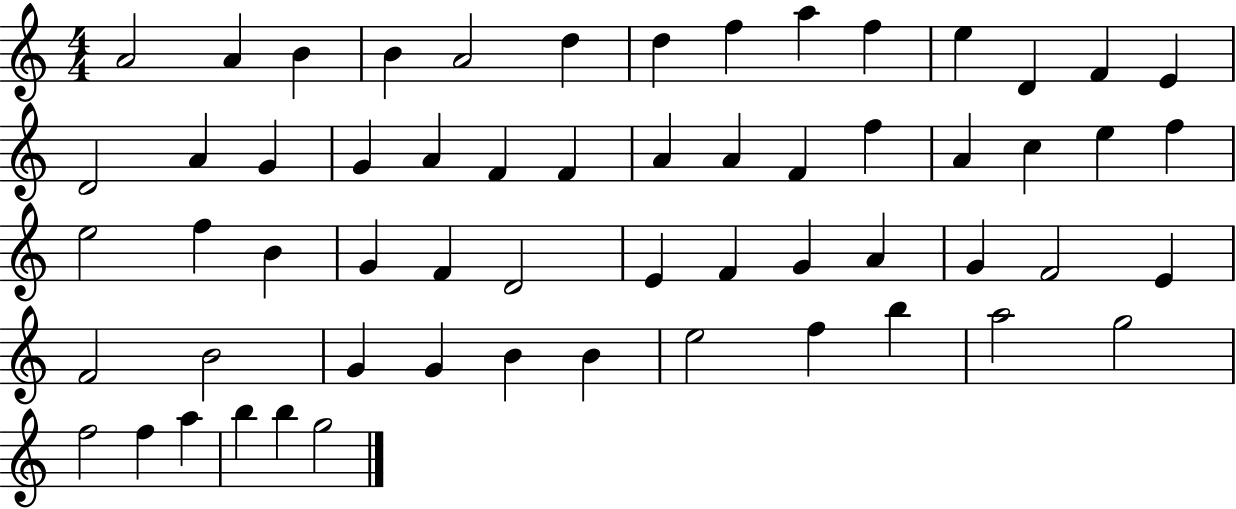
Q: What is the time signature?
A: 4/4